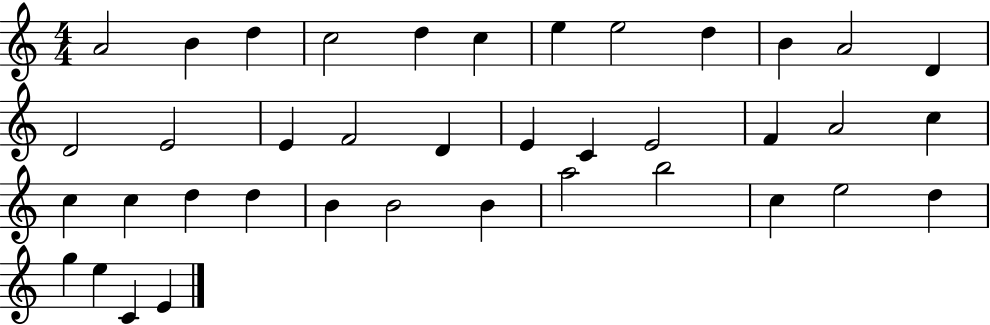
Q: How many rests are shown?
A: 0